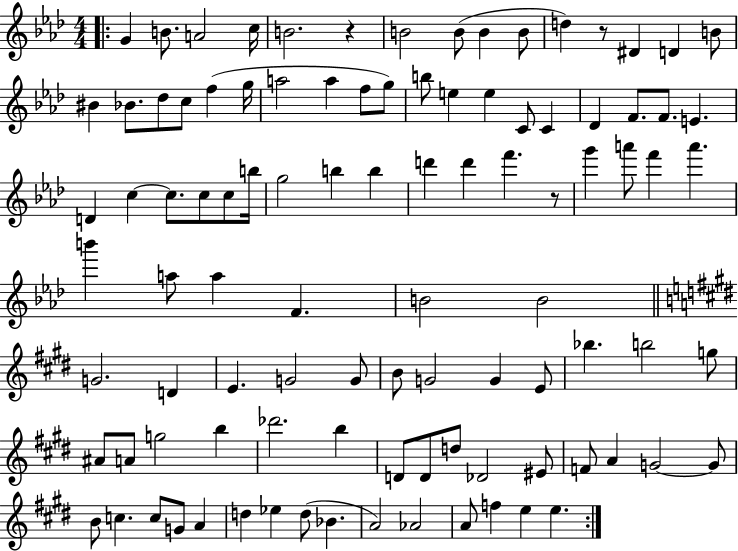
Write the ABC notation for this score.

X:1
T:
M:4/4
L:1/8
K:Ab
|: G2 =B3/2 =A4 c/2 | =B6 z2 | =B4 (=B =B2 =B | =d2) z ^D2 =D2 =B |
^B2 _B3/2 d c (f2 g/2 | =a4 =a2 f g) | =b =e2 =e2 C C2 | D2 F3/2 F3/2 =E3 |
=D2 c2- c3/2 c c =b/2 | g4 =b2 =b2 | =d'2 =d'2 f'3 z | g'2 =a' f'2 =a'3 |
=b'2 =a =a2 F3 | =B4 =B4 ||
K:E
=G6 =D2 | E3 =G4 =G | B =G4 =G2 E | _b3 =b4 =g |
^A =A =g4 b2 | _d'6 b2 | =D =D =d _D4 ^E | =F A2 =G4- =G |
B =c3 =c =G A2 | =d2 _e2 (=d _B3 | A4) _A4 | A =f2 e2 e3 :|